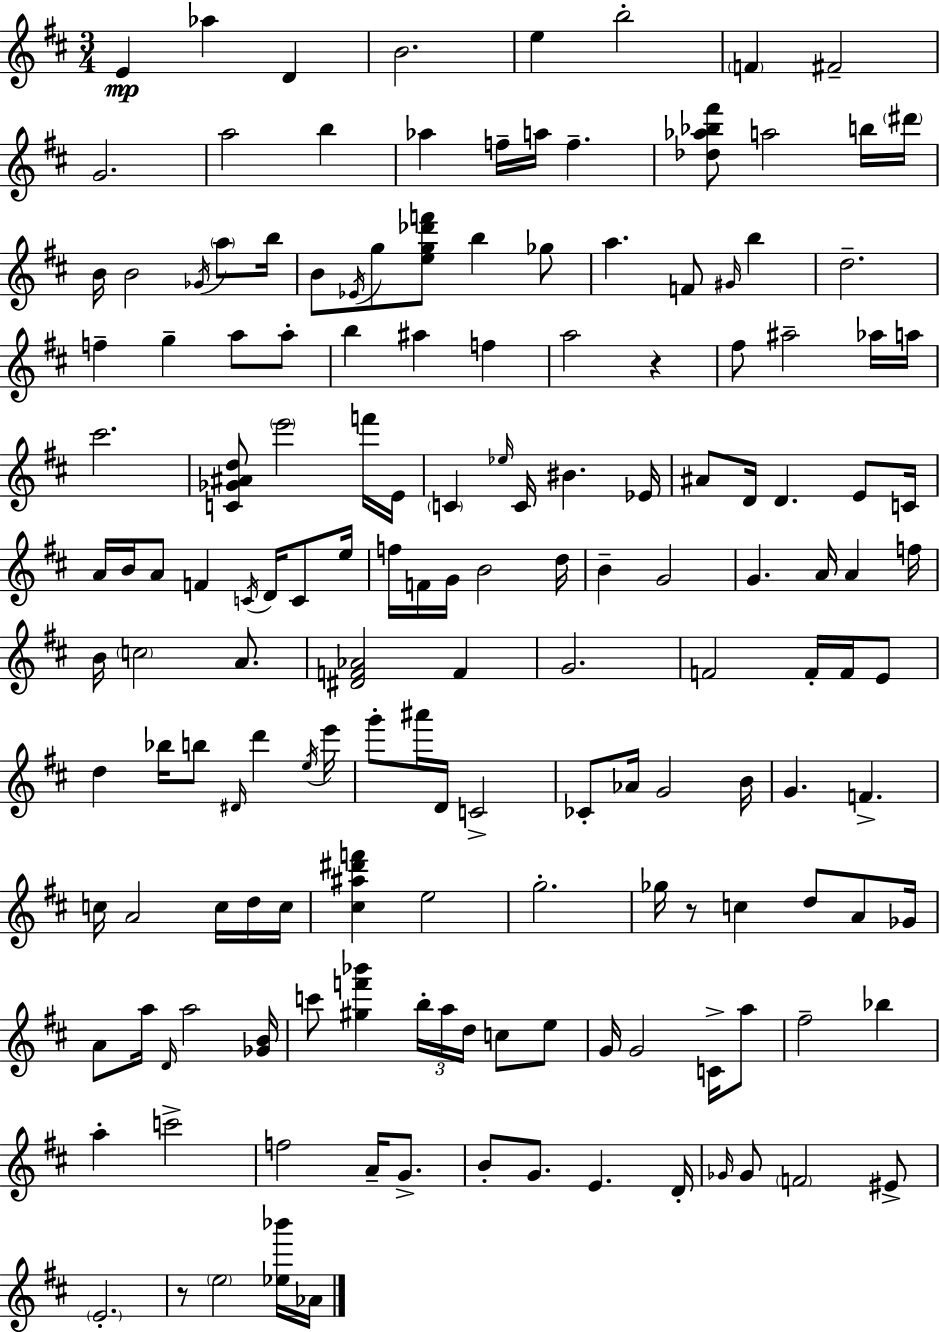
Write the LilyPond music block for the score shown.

{
  \clef treble
  \numericTimeSignature
  \time 3/4
  \key d \major
  e'4\mp aes''4 d'4 | b'2. | e''4 b''2-. | \parenthesize f'4 fis'2-- | \break g'2. | a''2 b''4 | aes''4 f''16-- a''16 f''4.-- | <des'' aes'' bes'' fis'''>8 a''2 b''16 \parenthesize dis'''16 | \break b'16 b'2 \acciaccatura { ges'16 } \parenthesize a''8 b''16 | b'8 \acciaccatura { ees'16 } g''8 <e'' g'' des''' f'''>8 b''4 ges''8 | a''4. f'8 \grace { gis'16 } b''4 | d''2.-- | \break f''4-- g''4-- a''8 a''8-. | b''4 ais''4 f''4 | a''2 r4 | fis''8 ais''2-- aes''16 a''16 | \break cis'''2. | <c' ges' ais' d''>8 \parenthesize e'''2 f'''16 e'16 | \parenthesize c'4 \grace { ees''16 } c'16 bis'4. ees'16 | ais'8 d'16 d'4. e'8 c'16 | \break a'16 b'16 a'8 f'4 \acciaccatura { c'16 } d'16 c'8 e''16 | f''16 f'16 g'16 b'2 d''16 | b'4-- g'2 | g'4. a'16 a'4 f''16 | \break b'16 \parenthesize c''2 a'8. | <dis' f' aes'>2 f'4 | g'2. | f'2 f'16-. f'16 e'8 | \break d''4 bes''16 b''8 \grace { dis'16 } d'''4 \acciaccatura { e''16 } e'''16 | g'''8-. ais'''16 d'16 c'2-> | ces'8-. aes'16 g'2 b'16 | g'4. f'4.-> | \break c''16 a'2 c''16 d''16 c''16 | <cis'' ais'' dis''' f'''>4 e''2 | g''2.-. | ges''16 r8 c''4 d''8 a'8 ges'16 | \break a'8 a''16 \grace { d'16 } a''2 <ges' b'>16 | c'''8 <gis'' f''' bes'''>4 \tuplet 3/2 { b''16-. a''16 d''16 } c''8 e''8 | g'16 g'2 c'16-> a''8 | fis''2-- bes''4 | \break a''4-. c'''2-> | f''2 a'16-- g'8.-> | b'8-. g'8. e'4. d'16-. | \grace { ges'16 } ges'8 \parenthesize f'2 eis'8-> | \break \parenthesize e'2.-. | r8 \parenthesize e''2 <ees'' bes'''>16 aes'16 | \bar "|."
}